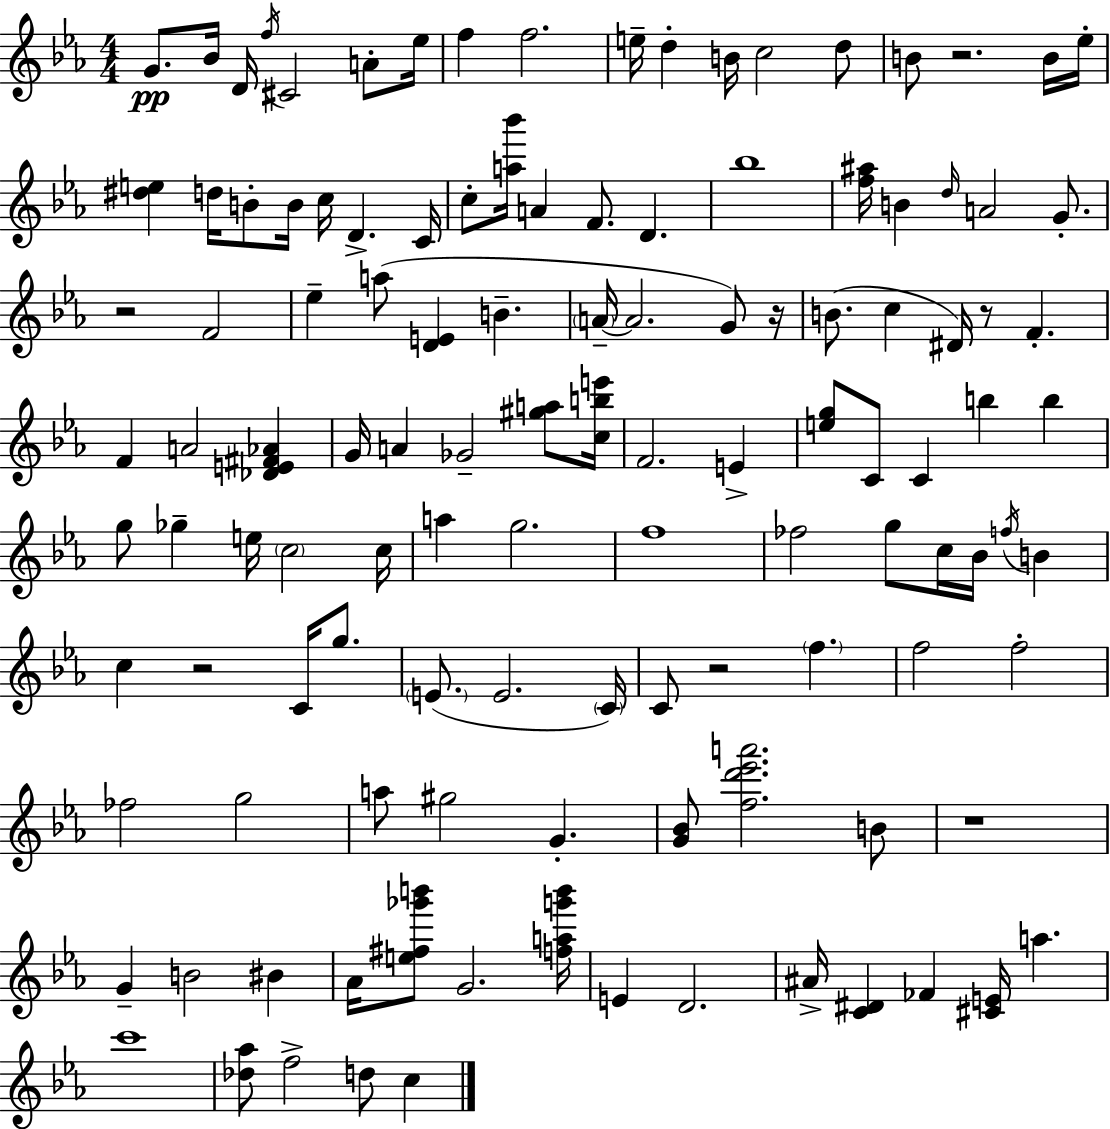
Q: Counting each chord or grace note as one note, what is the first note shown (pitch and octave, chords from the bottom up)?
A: G4